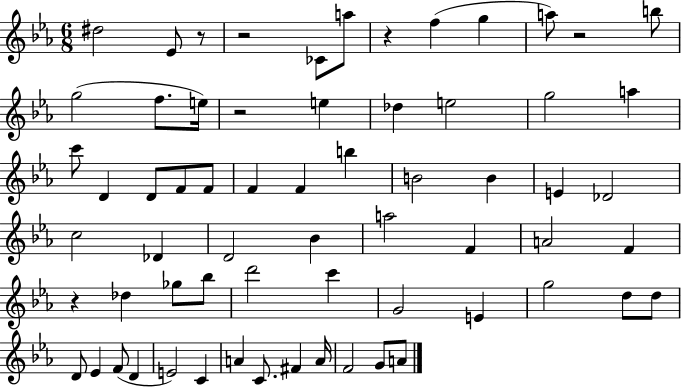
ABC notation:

X:1
T:
M:6/8
L:1/8
K:Eb
^d4 E z | z4 _C =a | z2 (f2 g2 | =a) z4 =b |
(g4 f3/2 =e/2) | z4 =e2 | _d2 =e4 | g4 =a2 |
c' D2 D F F | F2 F2 =b2 | =B4 =B2 | =E2 _D4 |
c4 _D2 | D4 B2 | =a4 F2 | =A4 F2 |
z2 _d2 _g b | d'4 c'2 | G4 =E2 | g4 d d |
D E2 (F D2 | =E4) C2 | =A2 C3/2 ^F2 =A/2 | F4 G =A |]